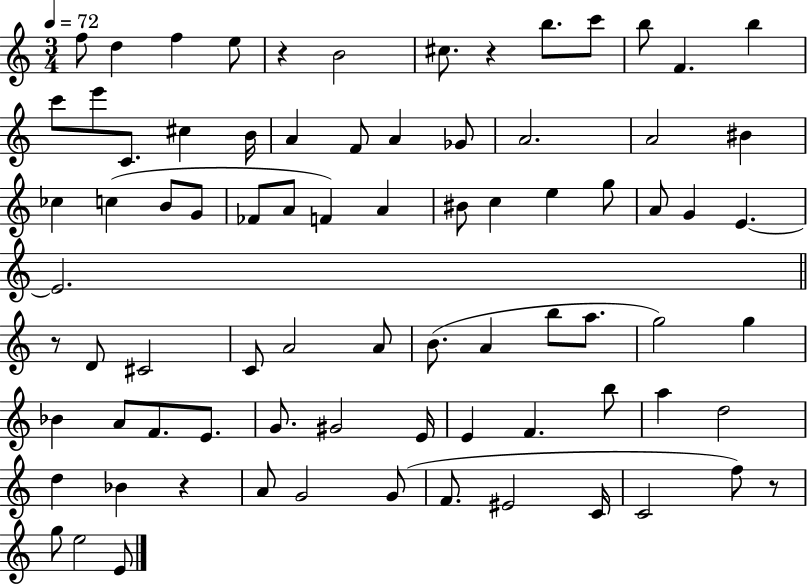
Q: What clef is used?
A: treble